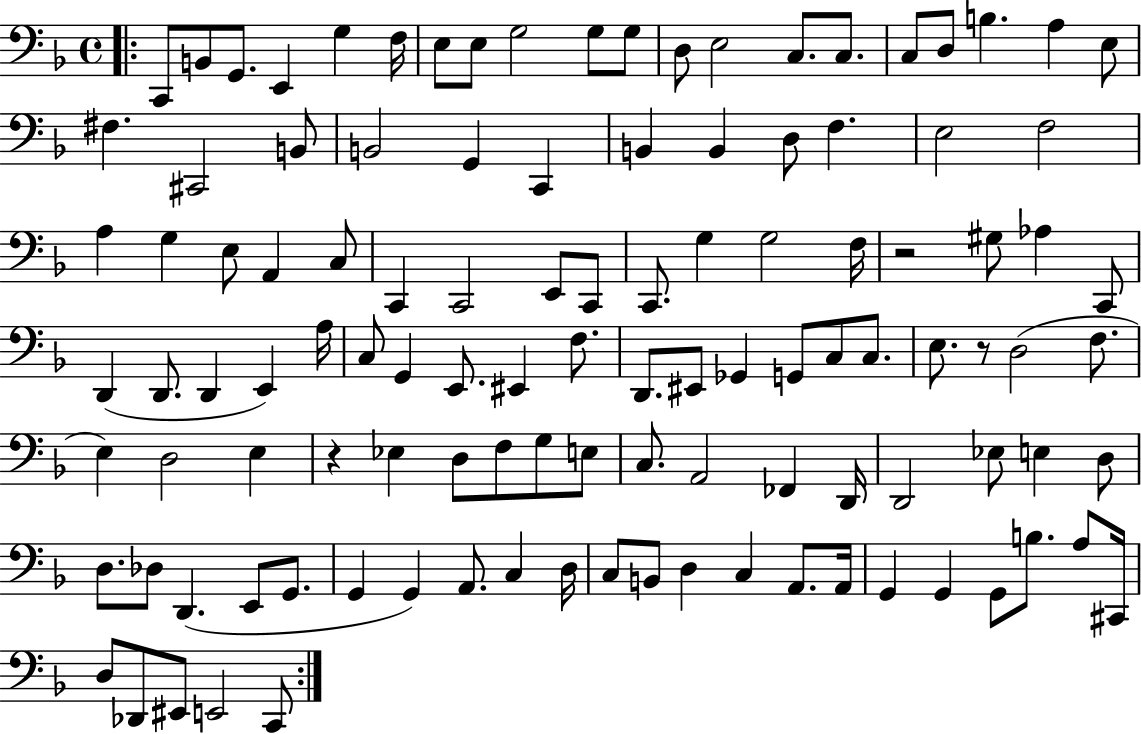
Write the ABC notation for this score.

X:1
T:
M:C
L:1/8
K:F clef=bass
|: C,, =B,, G,,3/2 E,,2 G,2 F,/2 | E, E, G,4 G, G, | D, E,4 C,3/2 C,3/2 | C, D, =B,3 A,2 E, |
^F,3 ^C,,4 =B,, | =B,,4 G,,2 C,,2 | =B,,2 =B,,2 D, F,3 | E,4 F,4 |
A,2 G,2 E, A,,2 C, | C,,2 C,,4 E,, C,, | C,,3/2 G,2 G,4 F,/2 | z4 ^G, _A,2 C,, |
(D,,2 D,,3/2 D,,2 E,,2) A,/2 | C, G,,2 E,,3/2 ^E,,2 F,3/2 | D,,3/2 ^E,, _G,,2 =G,, C, C,3/2 | E,3/2 z (D,4 F,3/2 |
E,2) D,4 E,2 | z2 _E,2 D, F, G, =E, | C,3/2 A,,4 _F,,2 D,,/2 | D,,4 _E, =E,2 D, |
D,3/2 _D, (=D,,3 E,, G,,3/2 | G,,2 G,,2) A,,3/2 C,2 D,/2 | C, =B,, D,2 C,2 A,,3/2 A,,/2 | G,,2 G,,2 G,, =B,3/2 A, ^C,,/2 |
D, _D,, ^E,, =E,,4 C,, :|